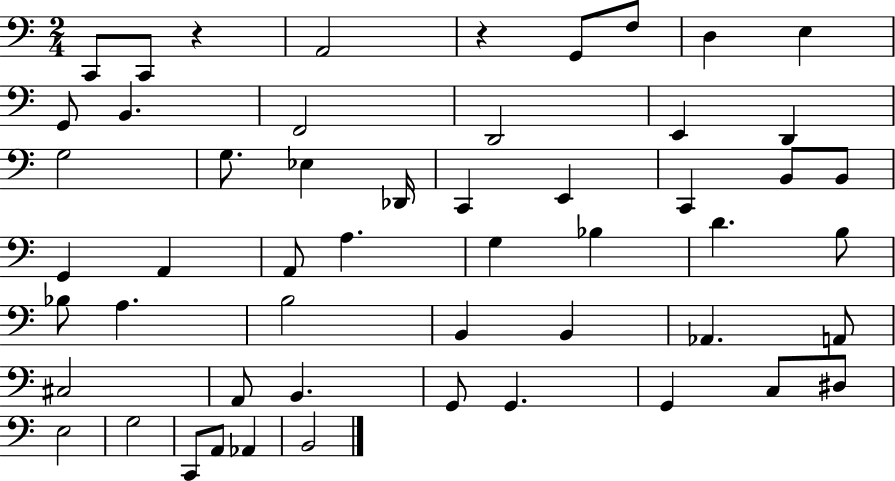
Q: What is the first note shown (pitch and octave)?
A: C2